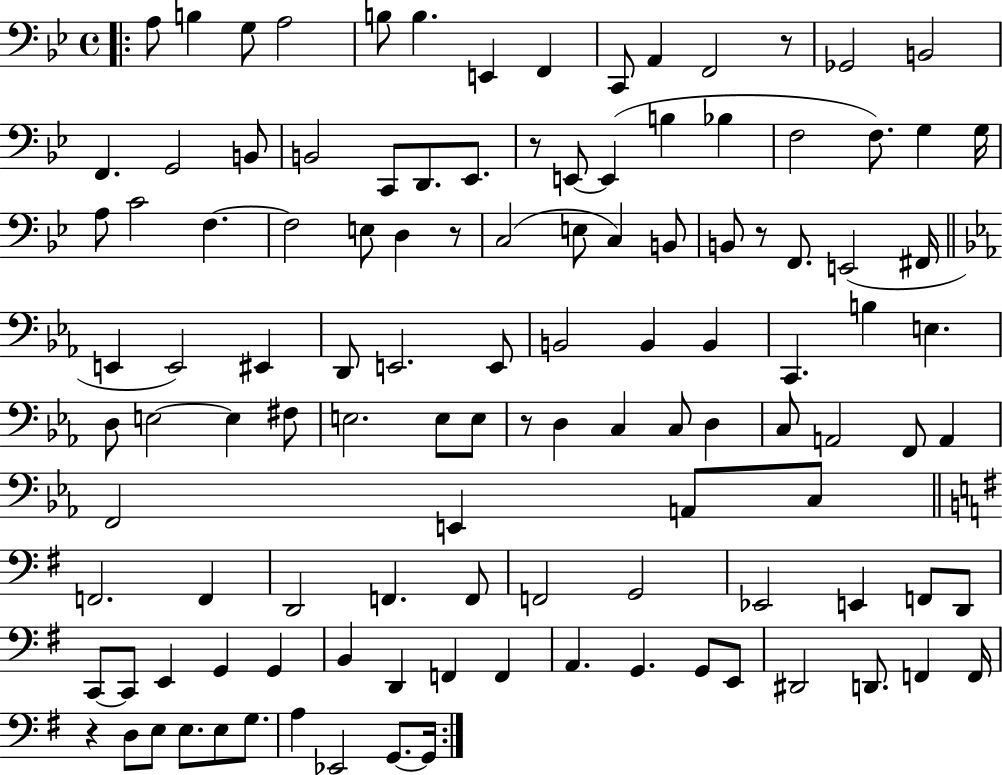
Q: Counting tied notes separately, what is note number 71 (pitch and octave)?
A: E2